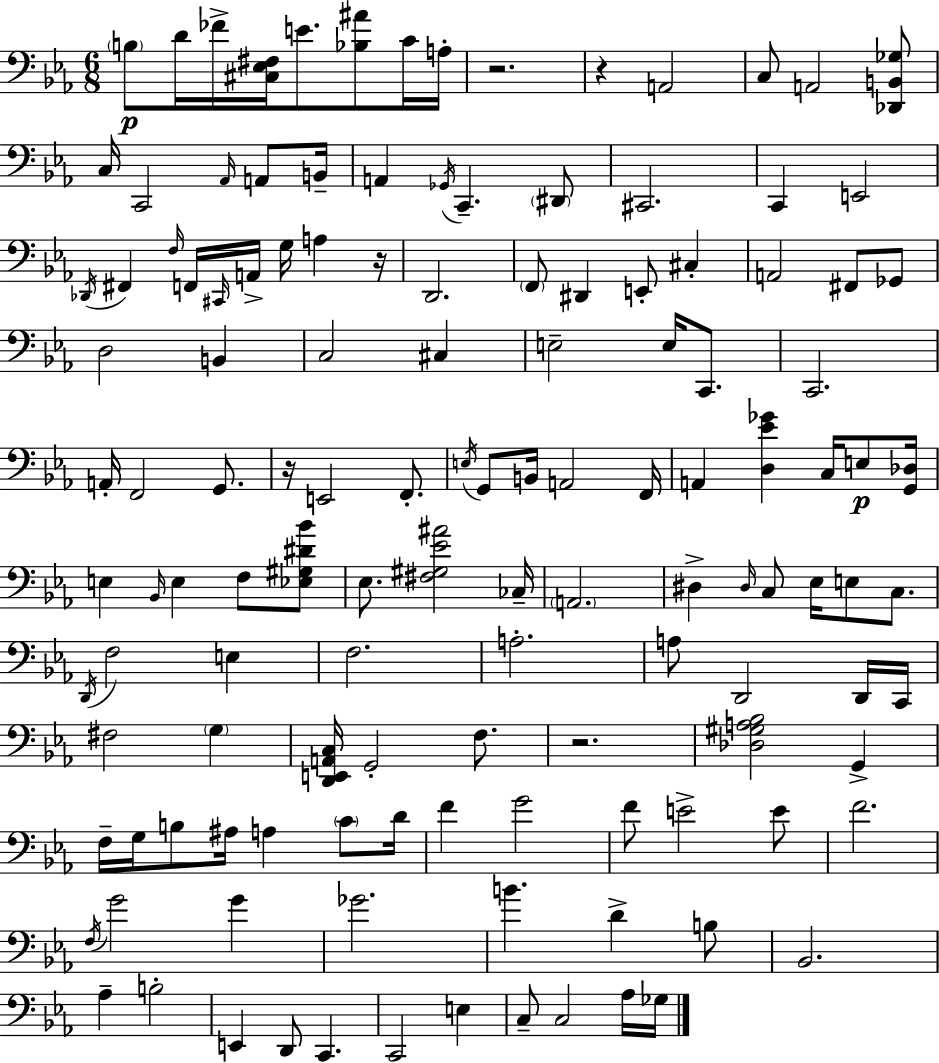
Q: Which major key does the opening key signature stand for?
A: Eb major